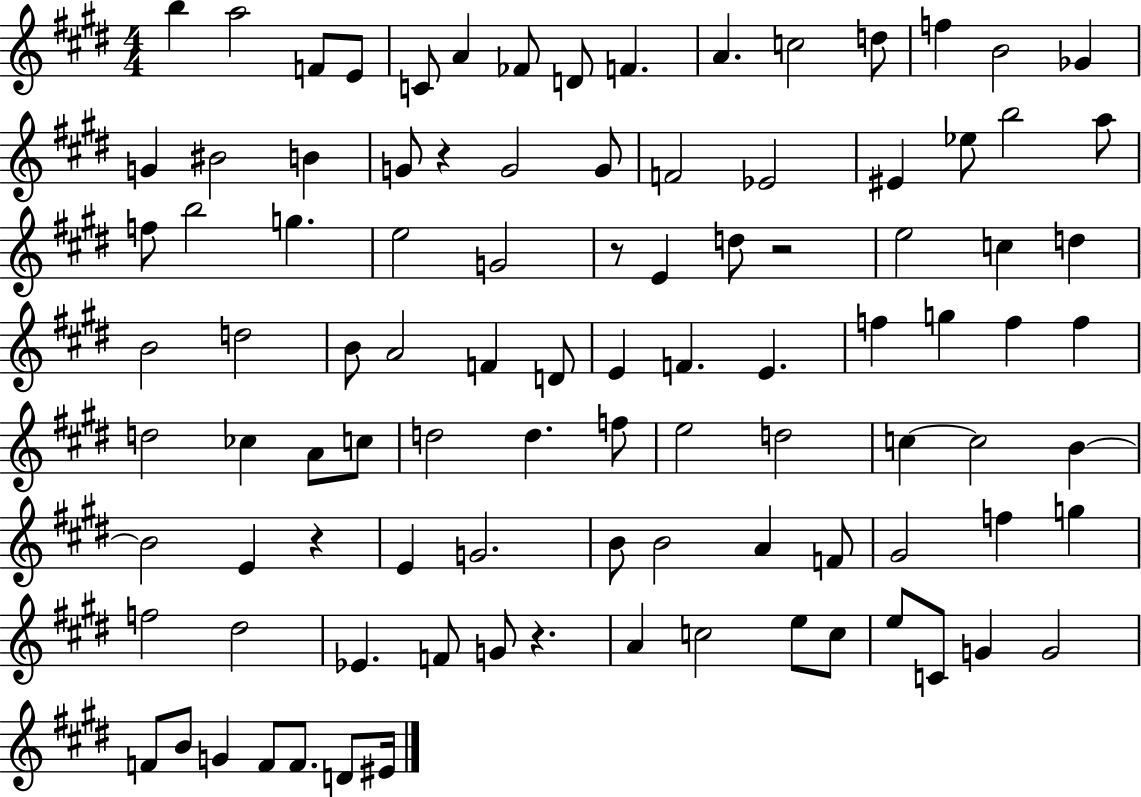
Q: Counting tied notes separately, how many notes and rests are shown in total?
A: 98